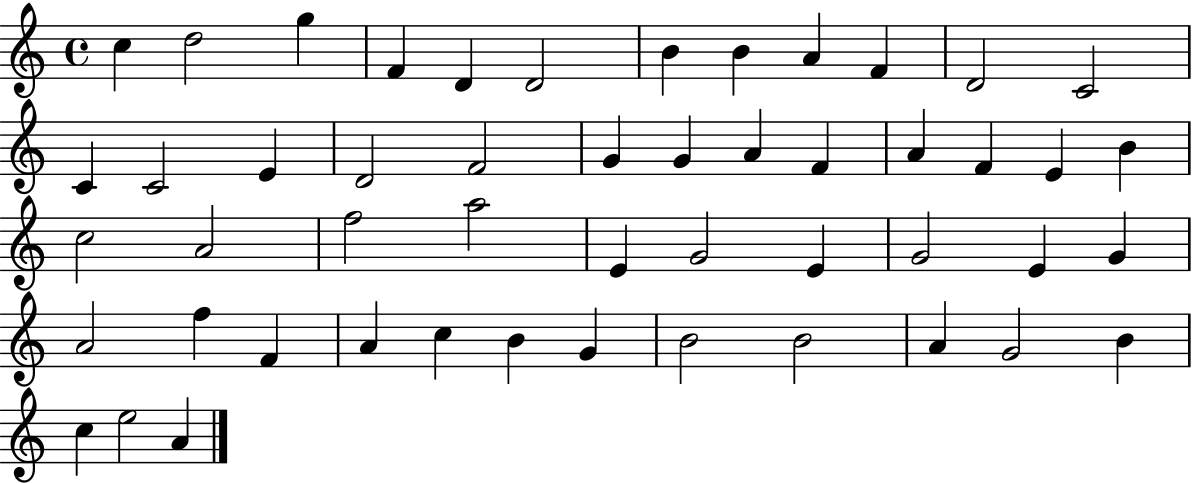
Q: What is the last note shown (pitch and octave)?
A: A4